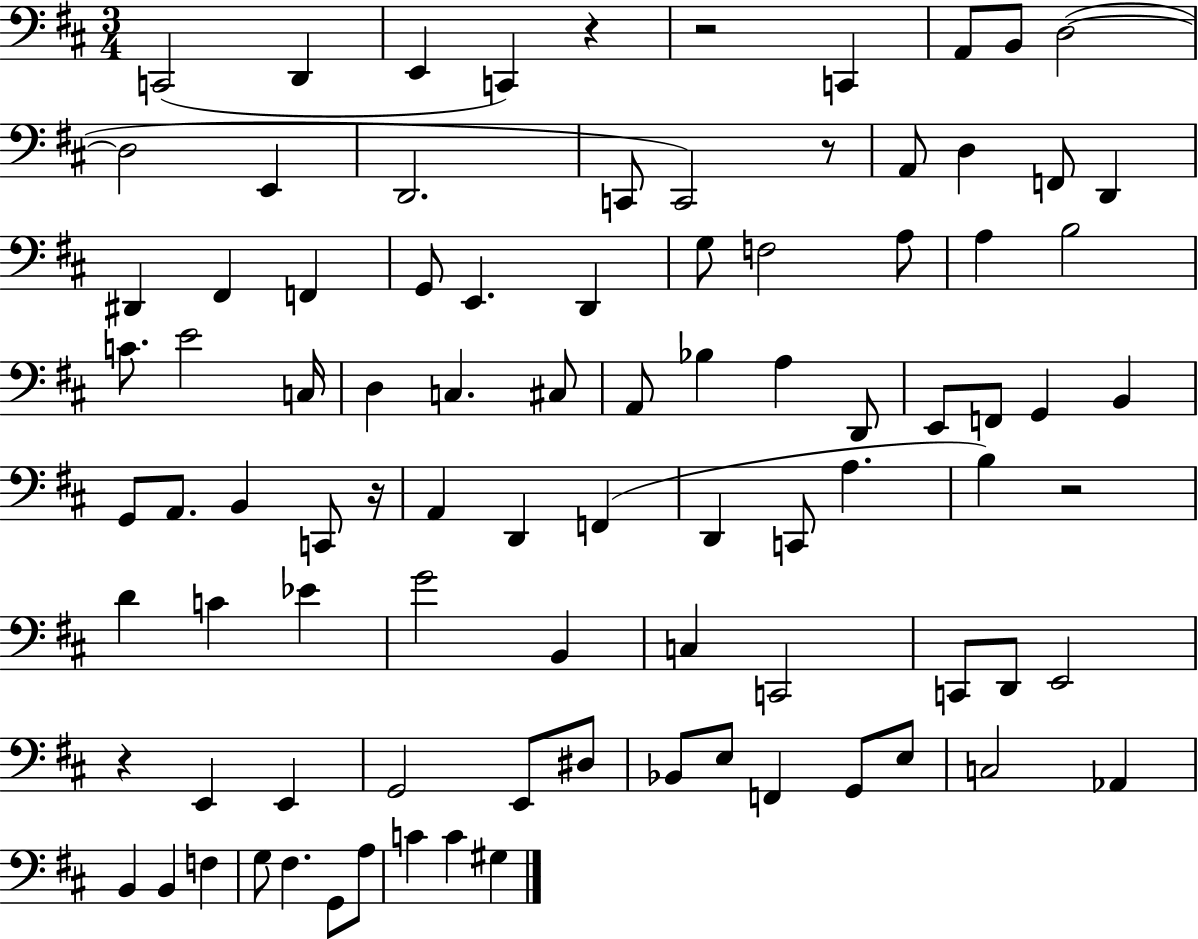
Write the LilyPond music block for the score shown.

{
  \clef bass
  \numericTimeSignature
  \time 3/4
  \key d \major
  c,2( d,4 | e,4 c,4) r4 | r2 c,4 | a,8 b,8 d2~( | \break d2 e,4 | d,2. | c,8 c,2) r8 | a,8 d4 f,8 d,4 | \break dis,4 fis,4 f,4 | g,8 e,4. d,4 | g8 f2 a8 | a4 b2 | \break c'8. e'2 c16 | d4 c4. cis8 | a,8 bes4 a4 d,8 | e,8 f,8 g,4 b,4 | \break g,8 a,8. b,4 c,8 r16 | a,4 d,4 f,4( | d,4 c,8 a4. | b4) r2 | \break d'4 c'4 ees'4 | g'2 b,4 | c4 c,2 | c,8 d,8 e,2 | \break r4 e,4 e,4 | g,2 e,8 dis8 | bes,8 e8 f,4 g,8 e8 | c2 aes,4 | \break b,4 b,4 f4 | g8 fis4. g,8 a8 | c'4 c'4 gis4 | \bar "|."
}